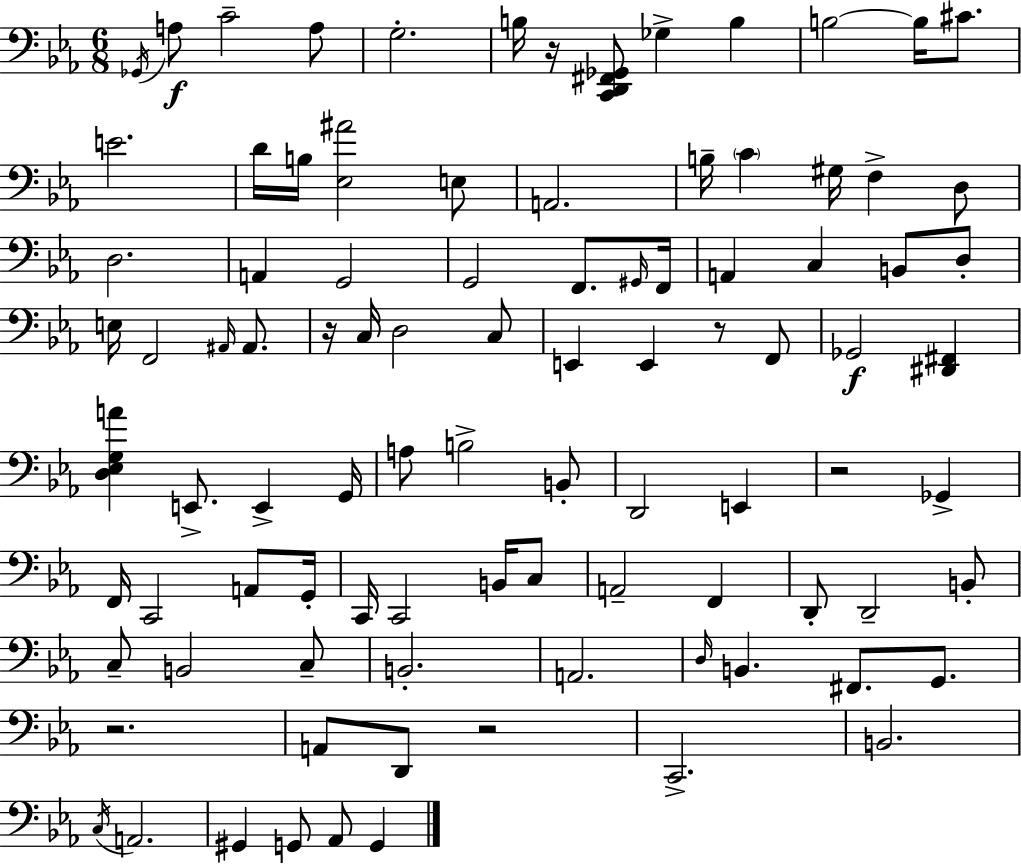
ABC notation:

X:1
T:
M:6/8
L:1/8
K:Cm clef=bass
{/_G,,/2} !f!=A, !tenuto!C4 =A, | .G,6 | =B,/2 z/2 [C,,D,,^F,,_G,,] !accent!_G,2 =B,2 | =B,4- =B,/2 ^C3/2 |
=E6 | D/2 =B,/2 [E,^A]4 =E, | =A,,6 | !tenuto!=B,/2 C2 ^G,/2 !accent!F,2 D, |
D,6 | =A,,2 G,,4 | G,,4 F,,3/2 {^G,,/2} F,,/2 | =A,,2 C,2 =B,, .D, |
=E,/2 F,,4 {^A,,/2} ^A,,3/2 | z/2 C,/2 D,4 C, | =E,,2 =E,,2 z F,, | !f!_G,,4 [^D,,^F,,]2 |
[D,E,G,=A]2 !accent!=E,,3/2 !accent!=E,,2 G,,/2 | =A, !accent!=B,4 .=B,, | D,,4 =E,,2 | z4 !accent!_G,,2 |
F,,/2 C,,4 =A,, .G,,/2 | C,,/2 C,,4 =B,,/2 C, | !tenuto!=A,,4 F,,2 | .D,, !tenuto!D,,4 .=B,, |
!tenuto!C, =B,,4 !tenuto!C, | .=B,,6 | =A,,6 | {D,/2} =B,,3 ^F,,3/2 G,,3/2 |
z6 | =A,, D,, z4 | !accent!C,,6 | =B,,6 |
{/C,/2} =A,,6 | ^G,,2 =G,, A,, =G,,2 |]